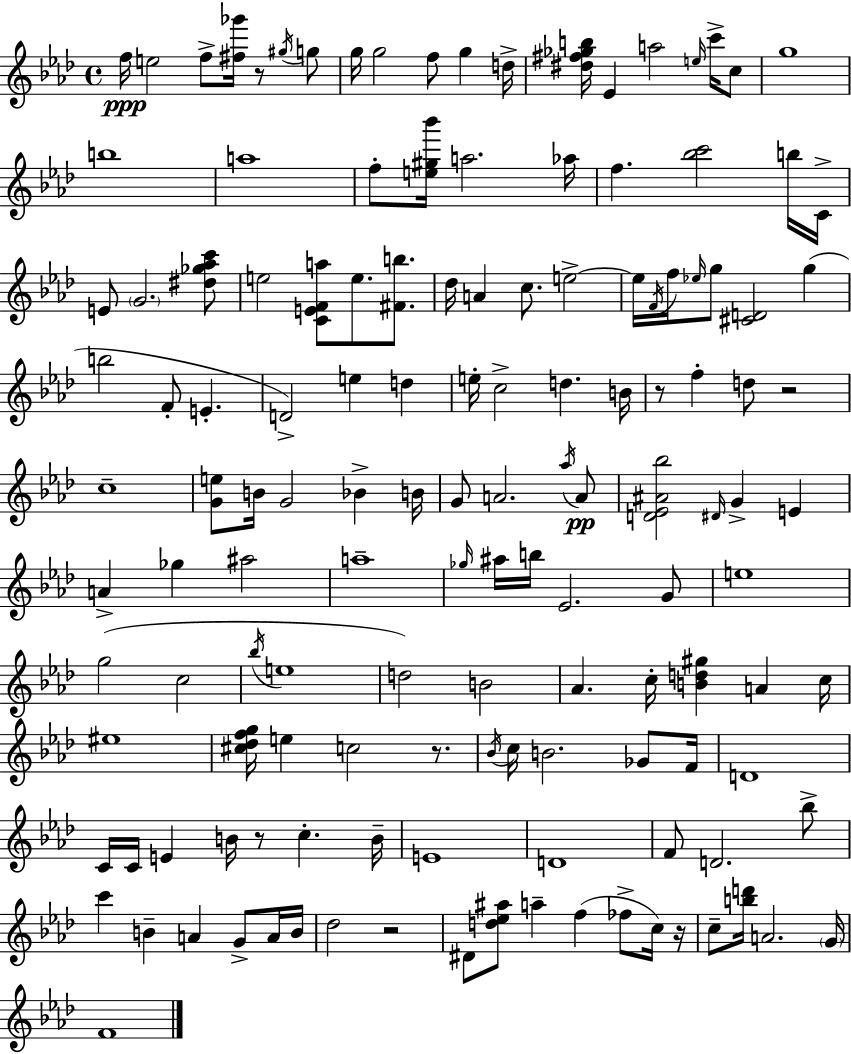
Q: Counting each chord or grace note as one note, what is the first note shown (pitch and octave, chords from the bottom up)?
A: F5